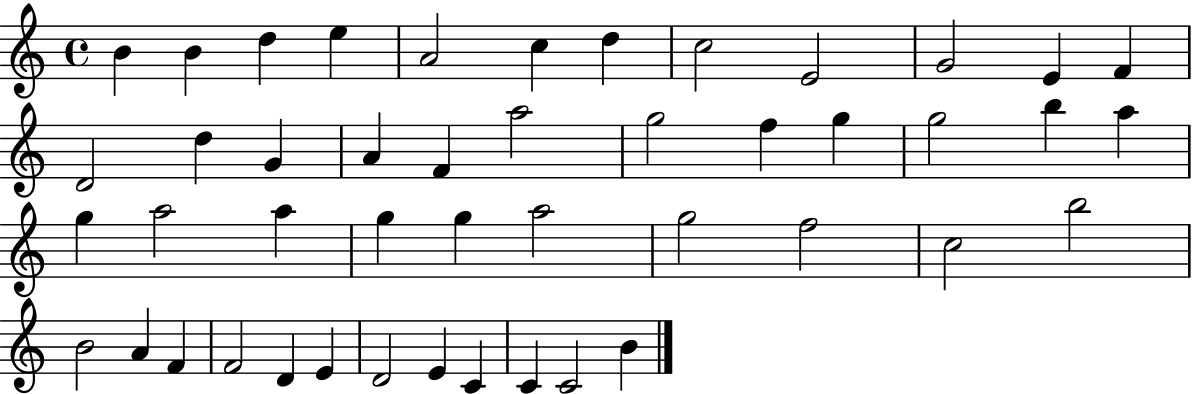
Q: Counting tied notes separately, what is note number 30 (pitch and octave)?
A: A5